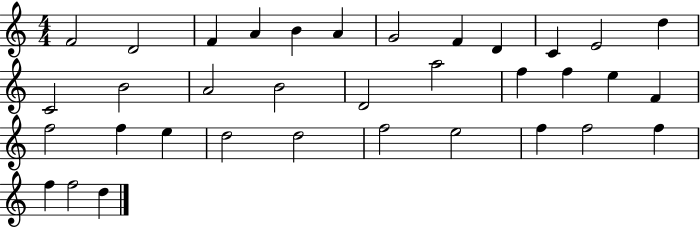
X:1
T:
M:4/4
L:1/8
K:C
F4 D4 | F2 A2 B2 A2 | G4 F2 D2 | C2 E4 d2 |
C4 B4 | A4 B4 | D4 a4 | f2 f2 e2 F2 |
f4 f2 e2 | d4 d4 | f4 e4 | f2 f4 f2 |
f2 f4 d2 |]